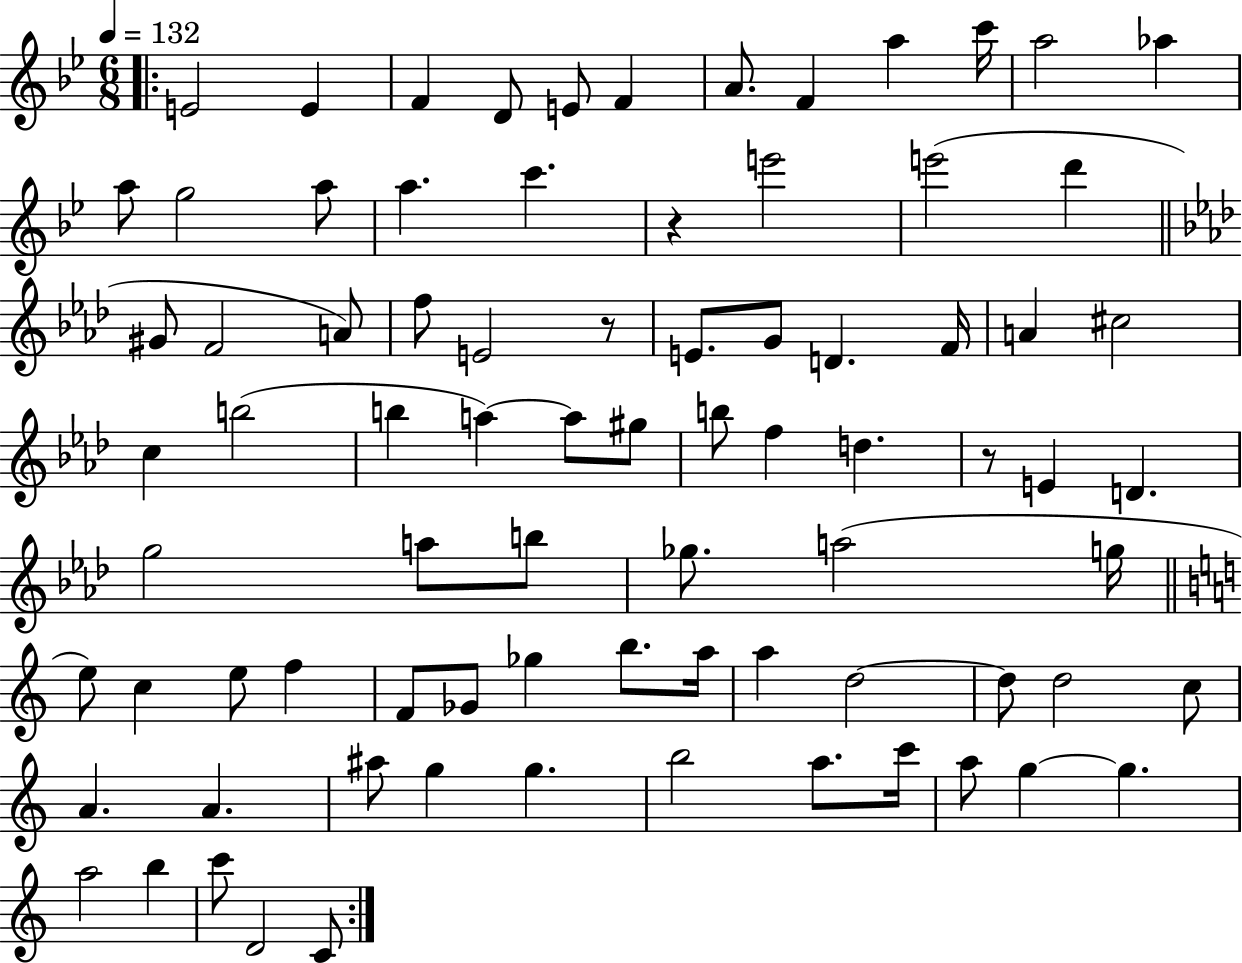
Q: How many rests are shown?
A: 3